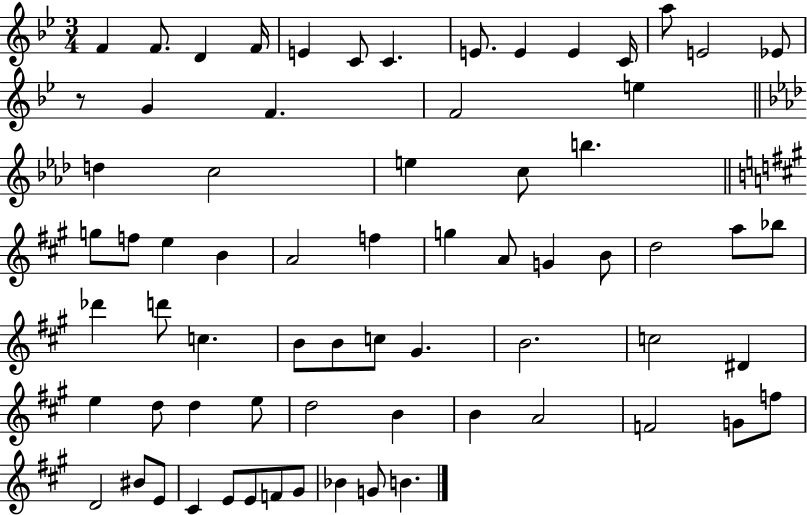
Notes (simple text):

F4/q F4/e. D4/q F4/s E4/q C4/e C4/q. E4/e. E4/q E4/q C4/s A5/e E4/h Eb4/e R/e G4/q F4/q. F4/h E5/q D5/q C5/h E5/q C5/e B5/q. G5/e F5/e E5/q B4/q A4/h F5/q G5/q A4/e G4/q B4/e D5/h A5/e Bb5/e Db6/q D6/e C5/q. B4/e B4/e C5/e G#4/q. B4/h. C5/h D#4/q E5/q D5/e D5/q E5/e D5/h B4/q B4/q A4/h F4/h G4/e F5/e D4/h B#4/e E4/e C#4/q E4/e E4/e F4/e G#4/e Bb4/q G4/e B4/q.